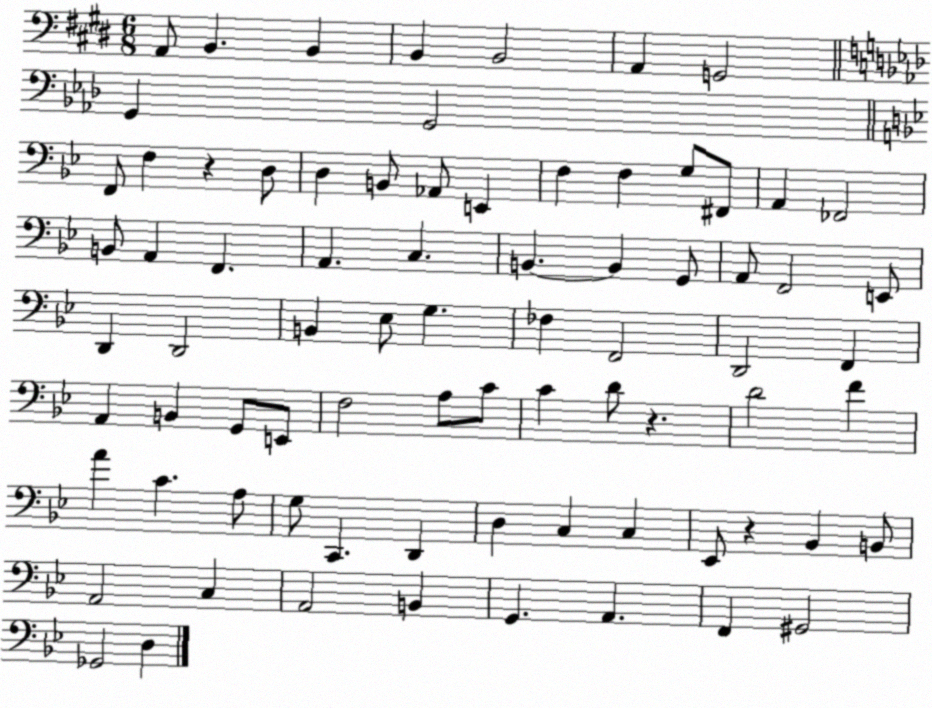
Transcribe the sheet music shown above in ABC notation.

X:1
T:
M:6/8
L:1/8
K:E clef=bass
A,, B,,3 B,,2 | B,,2 B,,4 | A,,2 =G,,4 ||
K:Fm clef=bass
G,,2 G,,4 ||
K:Bb clef=bass
F,, F,2 z2 D, | D,2 =B,, _A,, =E,,2 | F,2 F,2 G, ^F,, | A,,2 _F,,4 |
=B,, A,,2 F,,3 | A,,3 C,3 | =B,,3- =B,,2 G,, | A,, F,,4 =E,, |
D,,2 D,,4 | =B,,2 E, G,3 | _F,2 =F,,4 | D,,4 F,,2 |
A,,2 =B,,2 G,, =E,, | F,4 A, C | C2 D z3 | D4 F2 |
A2 C3 A, | G, C,,3 D,,2 | D,2 C,2 C,2 | E,, z2 B,,2 =B,, |
A,,4 C,2 | A,,4 =B,,2 | G,,3 A,,3 | F,,2 ^G,,4 |
_G,,4 D,2 |]